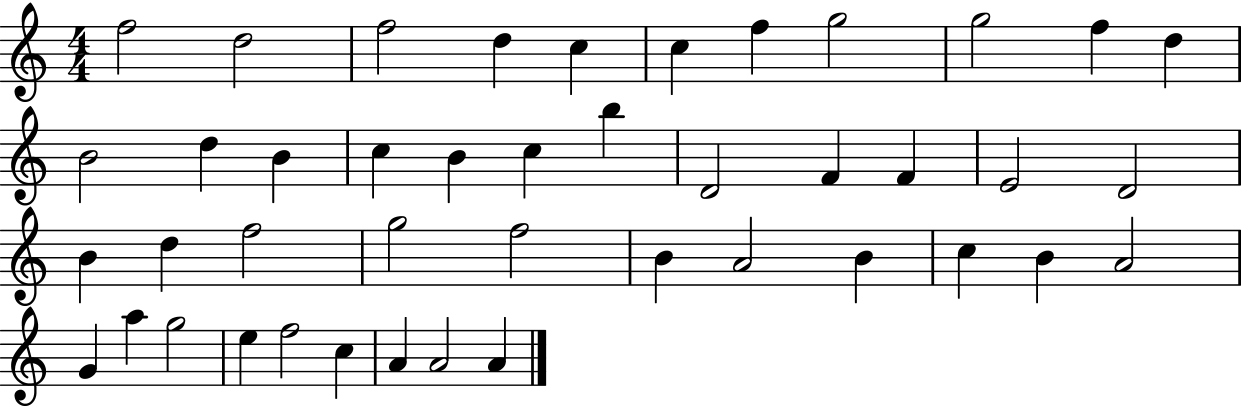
F5/h D5/h F5/h D5/q C5/q C5/q F5/q G5/h G5/h F5/q D5/q B4/h D5/q B4/q C5/q B4/q C5/q B5/q D4/h F4/q F4/q E4/h D4/h B4/q D5/q F5/h G5/h F5/h B4/q A4/h B4/q C5/q B4/q A4/h G4/q A5/q G5/h E5/q F5/h C5/q A4/q A4/h A4/q